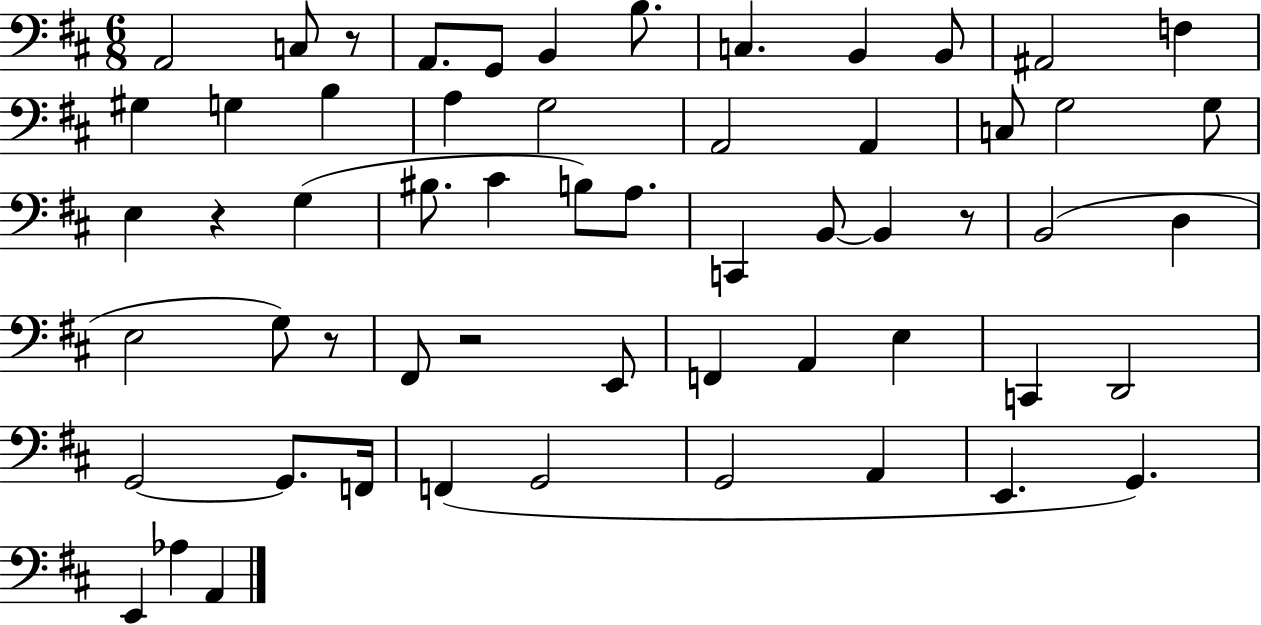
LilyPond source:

{
  \clef bass
  \numericTimeSignature
  \time 6/8
  \key d \major
  a,2 c8 r8 | a,8. g,8 b,4 b8. | c4. b,4 b,8 | ais,2 f4 | \break gis4 g4 b4 | a4 g2 | a,2 a,4 | c8 g2 g8 | \break e4 r4 g4( | bis8. cis'4 b8) a8. | c,4 b,8~ b,4 r8 | b,2( d4 | \break e2 g8) r8 | fis,8 r2 e,8 | f,4 a,4 e4 | c,4 d,2 | \break g,2~ g,8. f,16 | f,4( g,2 | g,2 a,4 | e,4. g,4.) | \break e,4 aes4 a,4 | \bar "|."
}